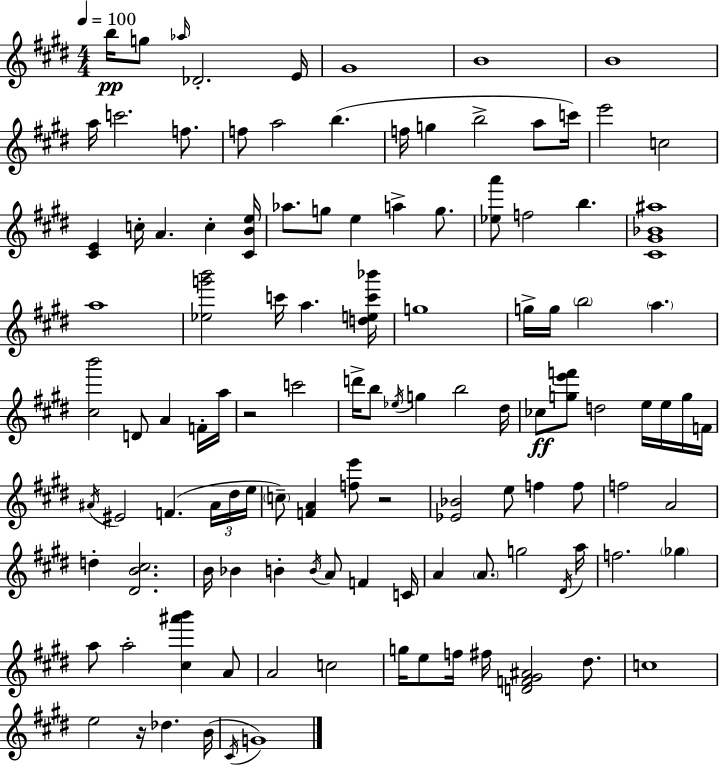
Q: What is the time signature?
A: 4/4